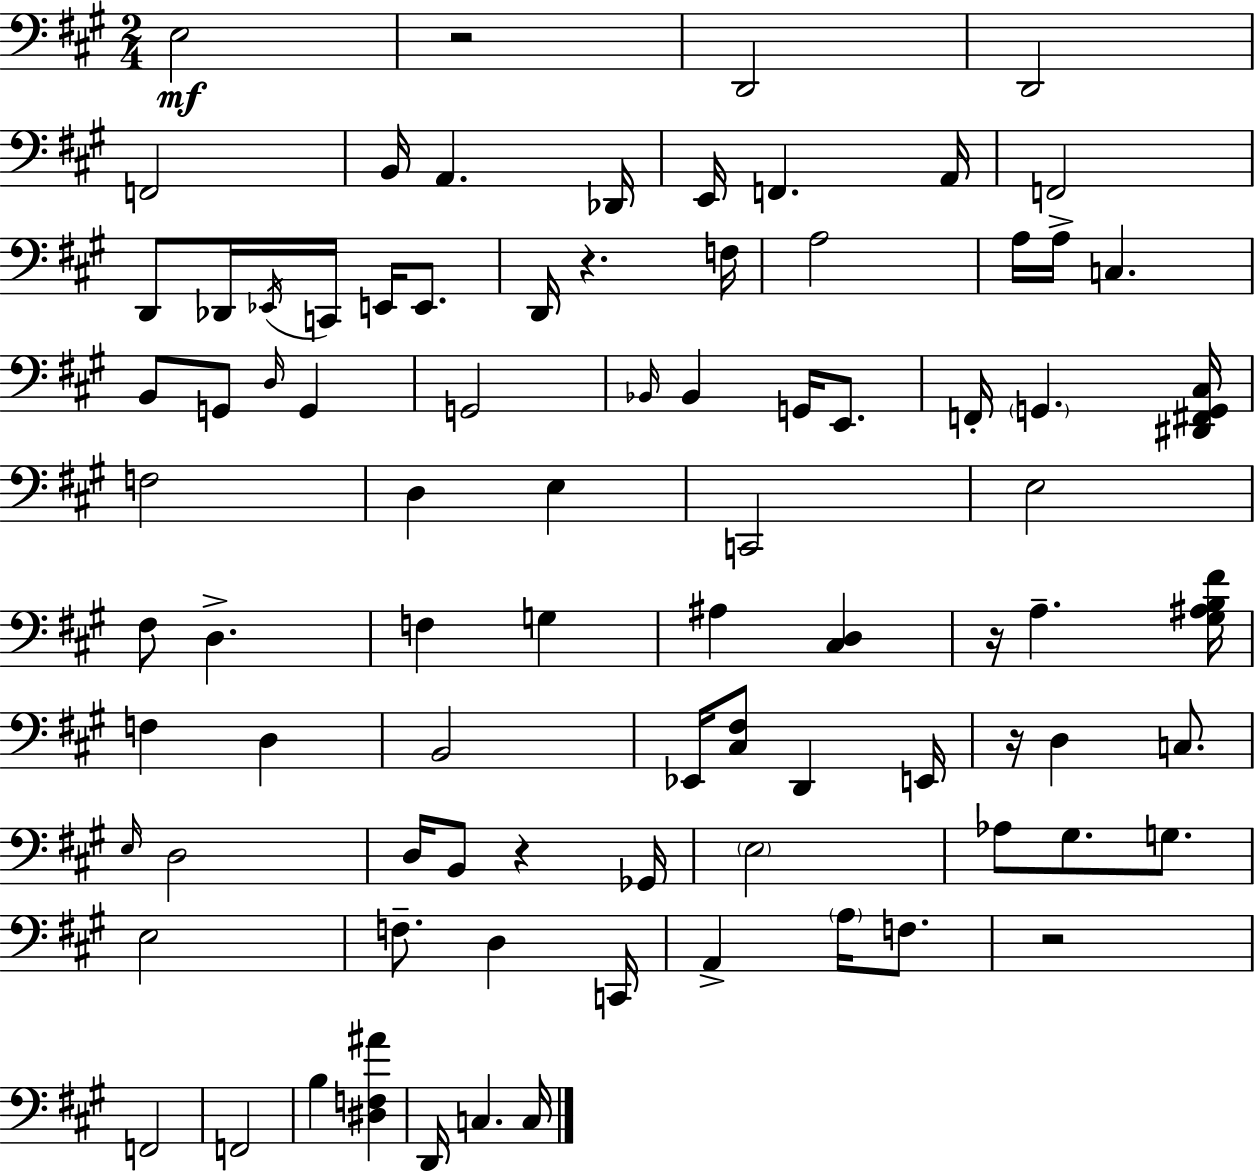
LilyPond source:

{
  \clef bass
  \numericTimeSignature
  \time 2/4
  \key a \major
  e2\mf | r2 | d,2 | d,2 | \break f,2 | b,16 a,4. des,16 | e,16 f,4. a,16 | f,2 | \break d,8 des,16 \acciaccatura { ees,16 } c,16 e,16 e,8. | d,16 r4. f16 | a2 | a16 a16-> c4. | \break b,8 g,8 \grace { d16 } g,4 | g,2 | \grace { bes,16 } bes,4 g,16 e,8. | f,16-. \parenthesize g,4. <dis, fis, g, cis>16 | \break f2 | d4 e4 | c,2 | e2 | \break fis8 d4.-> | f4 g4 | ais4 <cis d>4 | r16 a4.-- <gis ais b fis'>16 | \break f4 d4 | b,2 | ees,16 <cis fis>8 d,4 e,16 | r16 d4 c8. | \break \grace { e16 } d2 | d16 b,8 r4 ges,16 | \parenthesize e2 | aes8 gis8. g8. | \break e2 | f8.-- d4 c,16 | a,4-> \parenthesize a16 f8. | r2 | \break f,2 | f,2 | b4 <dis f ais'>4 | d,16 c4. c16 | \break \bar "|."
}